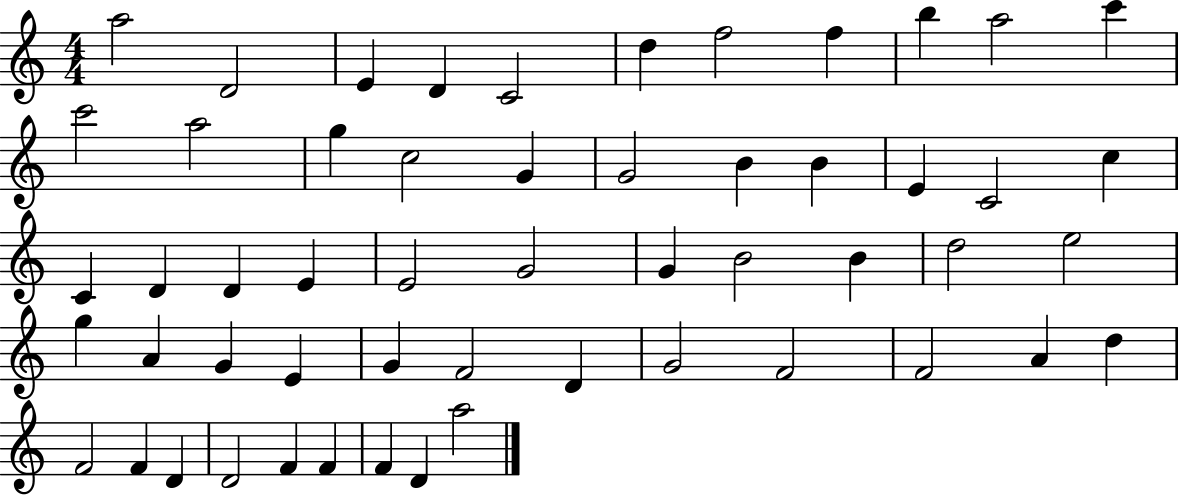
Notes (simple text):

A5/h D4/h E4/q D4/q C4/h D5/q F5/h F5/q B5/q A5/h C6/q C6/h A5/h G5/q C5/h G4/q G4/h B4/q B4/q E4/q C4/h C5/q C4/q D4/q D4/q E4/q E4/h G4/h G4/q B4/h B4/q D5/h E5/h G5/q A4/q G4/q E4/q G4/q F4/h D4/q G4/h F4/h F4/h A4/q D5/q F4/h F4/q D4/q D4/h F4/q F4/q F4/q D4/q A5/h